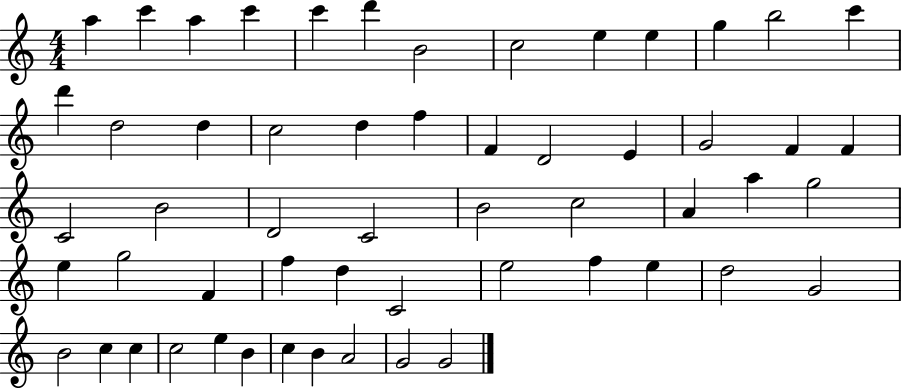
A5/q C6/q A5/q C6/q C6/q D6/q B4/h C5/h E5/q E5/q G5/q B5/h C6/q D6/q D5/h D5/q C5/h D5/q F5/q F4/q D4/h E4/q G4/h F4/q F4/q C4/h B4/h D4/h C4/h B4/h C5/h A4/q A5/q G5/h E5/q G5/h F4/q F5/q D5/q C4/h E5/h F5/q E5/q D5/h G4/h B4/h C5/q C5/q C5/h E5/q B4/q C5/q B4/q A4/h G4/h G4/h